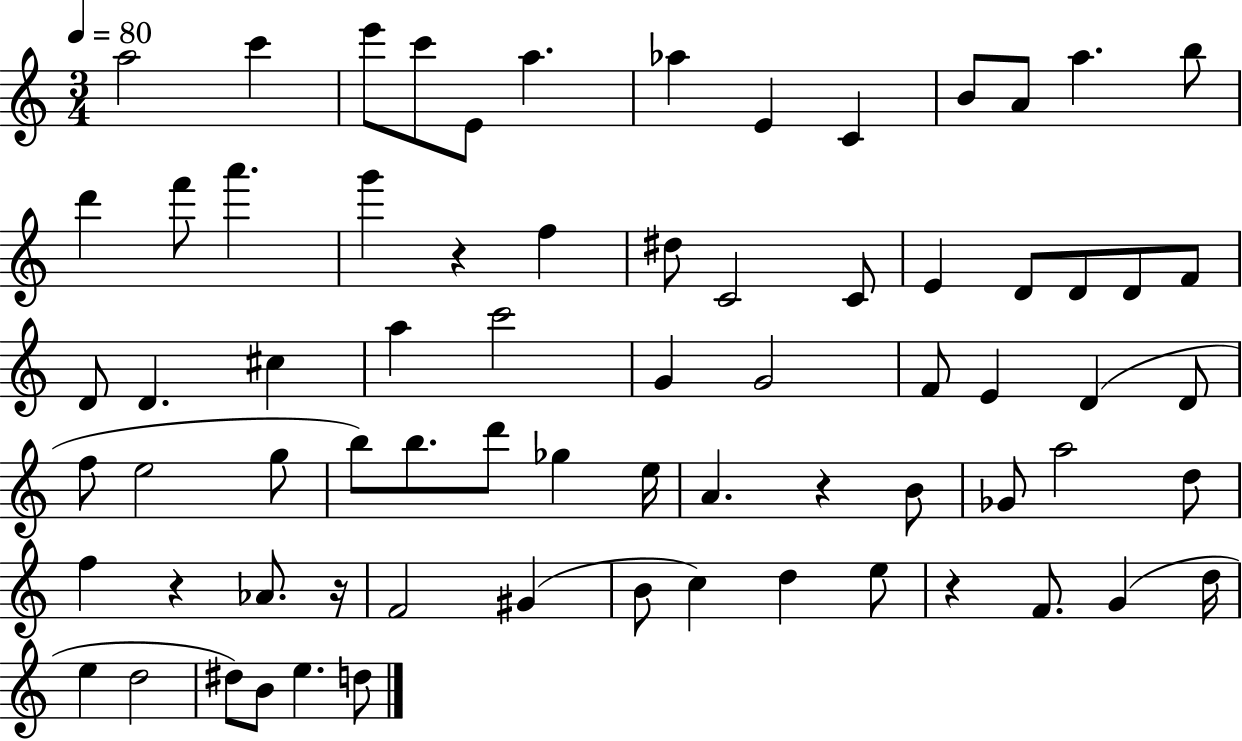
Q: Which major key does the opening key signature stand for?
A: C major